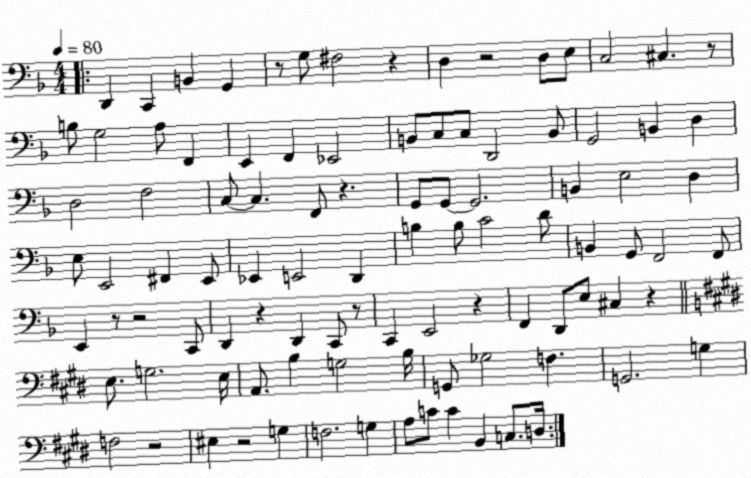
X:1
T:
M:4/4
L:1/8
Q:1/4=80
K:F clef=bass
|: D,,2 C,,2 =B,,2 G,,2 | z G, ^F,4 z2 | D,2 z4 D, E, | C,4 ^C,3 z |
=B, G,4 A, F,,2 | E,,2 F,,2 _E,,4 | =B,, C, C, D,,4 =B,, | G,,4 =B,,2 D,2 |
D,4 F,4 | C,- C,3 F,, z3 | G,, G,,- G,,6 | =B,,2 E,4 D,2 |
E, E,,4 ^F,,2 E,, | _E,,2 =E,,4 D,,2 | =B,2 =B, C4 D | =B,,2 G,, F,,4 F,, |
E,,2 z z4 C,, | D,,2 z2 D,,2 C,, z | C,,2 E,,4 z2 | F,,2 D,, E, ^C,2 z2 ||
K:E clef=bass
E,3/2 =G,6 E,/2 | A,,3/2 B,2 =G,4 B,/2 | =G,, _G,4 =F,3 | =G,,6 =G,2 |
=F,4 z4 | ^E,2 z4 =G,2 | =F,6 =G,2 | A, =C =C2 B,,2 =C,3/2 =D,/2 :|